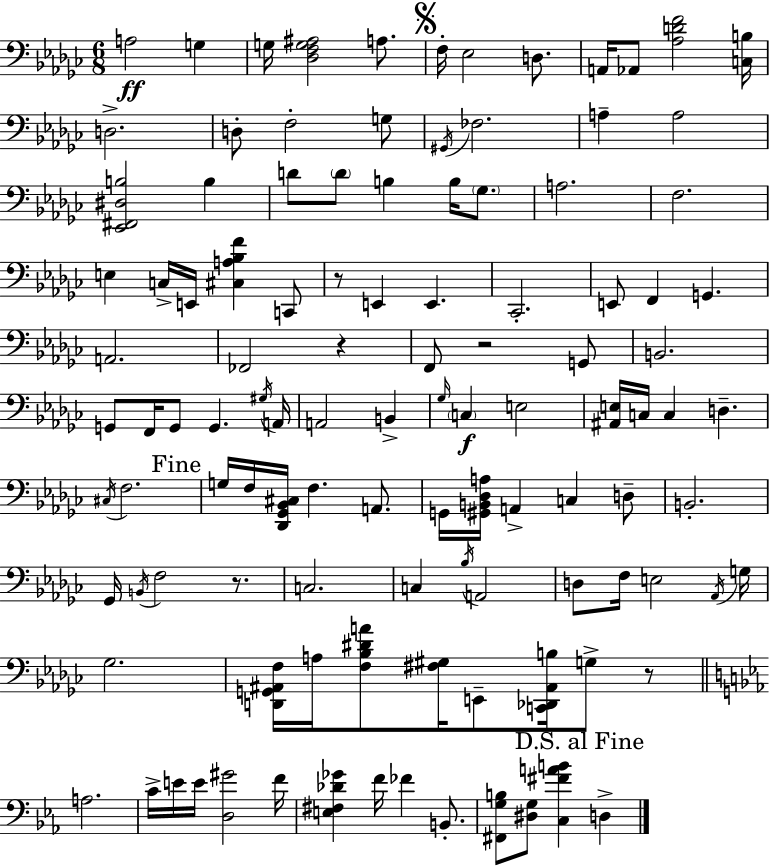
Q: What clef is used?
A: bass